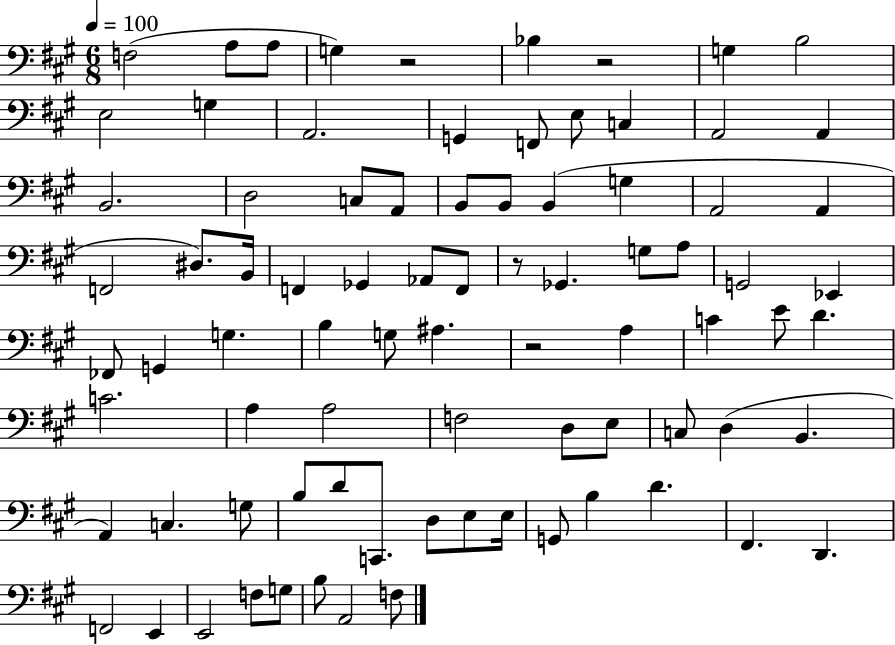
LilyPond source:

{
  \clef bass
  \numericTimeSignature
  \time 6/8
  \key a \major
  \tempo 4 = 100
  f2( a8 a8 | g4) r2 | bes4 r2 | g4 b2 | \break e2 g4 | a,2. | g,4 f,8 e8 c4 | a,2 a,4 | \break b,2. | d2 c8 a,8 | b,8 b,8 b,4( g4 | a,2 a,4 | \break f,2 dis8.) b,16 | f,4 ges,4 aes,8 f,8 | r8 ges,4. g8 a8 | g,2 ees,4 | \break fes,8 g,4 g4. | b4 g8 ais4. | r2 a4 | c'4 e'8 d'4. | \break c'2. | a4 a2 | f2 d8 e8 | c8 d4( b,4. | \break a,4) c4. g8 | b8 d'8 c,8. d8 e8 e16 | g,8 b4 d'4. | fis,4. d,4. | \break f,2 e,4 | e,2 f8 g8 | b8 a,2 f8 | \bar "|."
}